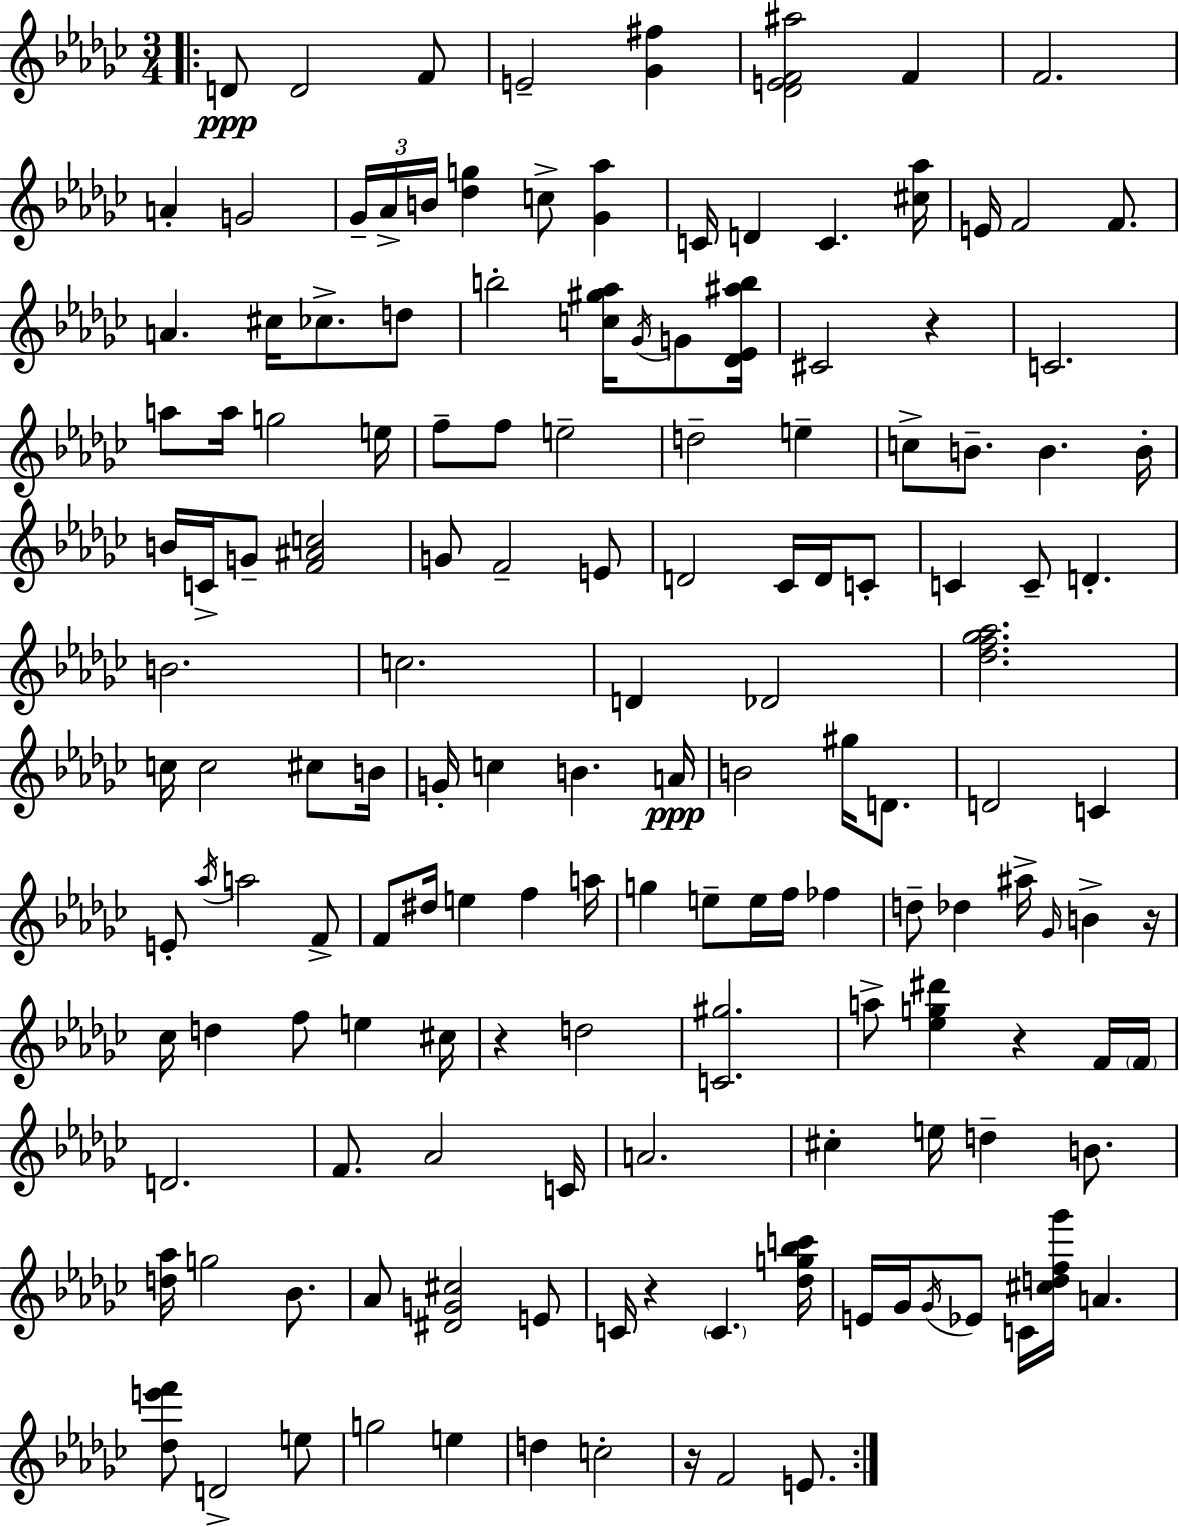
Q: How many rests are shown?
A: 6